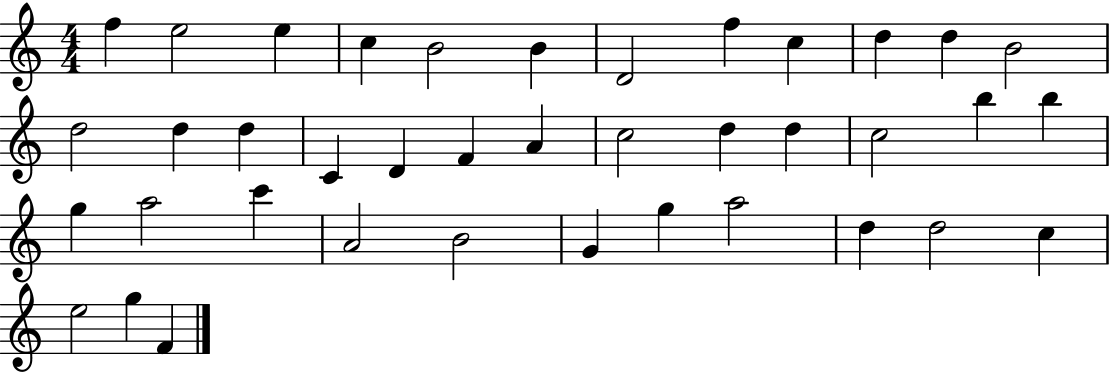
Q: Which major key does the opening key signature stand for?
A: C major